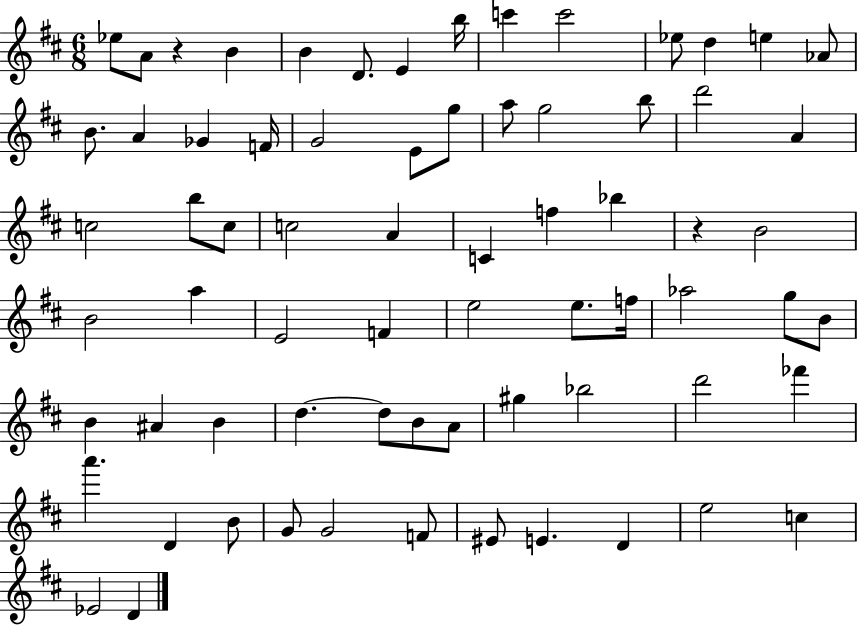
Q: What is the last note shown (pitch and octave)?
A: D4